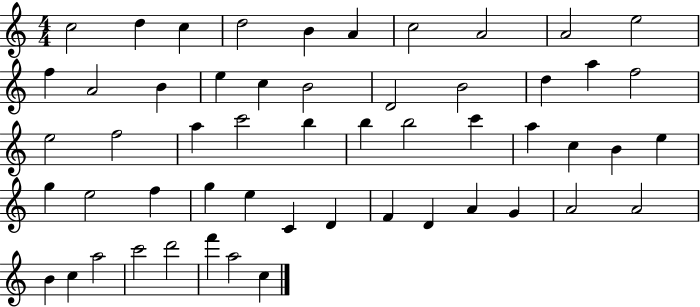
C5/h D5/q C5/q D5/h B4/q A4/q C5/h A4/h A4/h E5/h F5/q A4/h B4/q E5/q C5/q B4/h D4/h B4/h D5/q A5/q F5/h E5/h F5/h A5/q C6/h B5/q B5/q B5/h C6/q A5/q C5/q B4/q E5/q G5/q E5/h F5/q G5/q E5/q C4/q D4/q F4/q D4/q A4/q G4/q A4/h A4/h B4/q C5/q A5/h C6/h D6/h F6/q A5/h C5/q